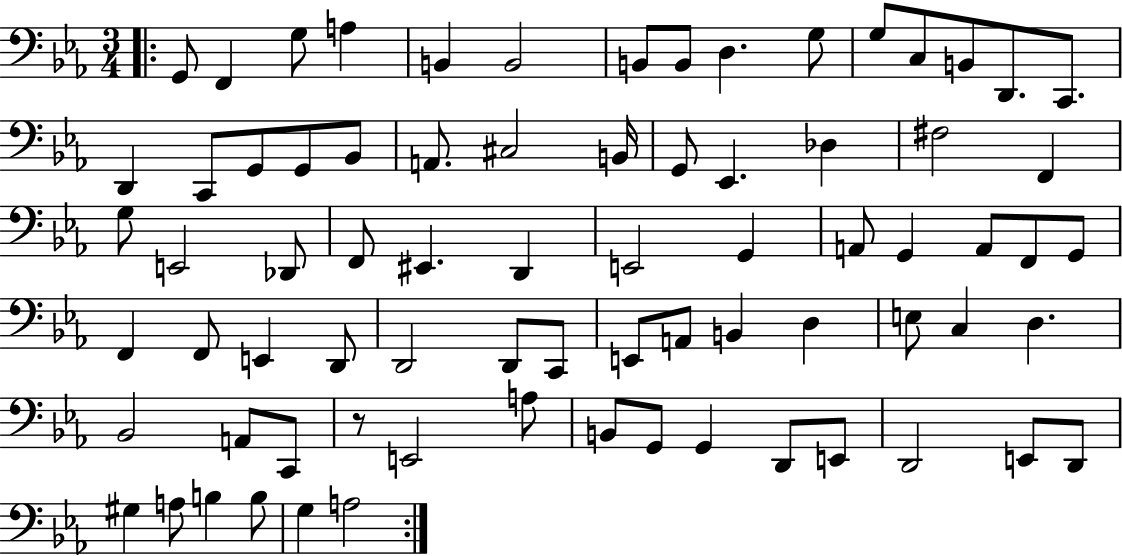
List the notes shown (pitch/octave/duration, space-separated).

G2/e F2/q G3/e A3/q B2/q B2/h B2/e B2/e D3/q. G3/e G3/e C3/e B2/e D2/e. C2/e. D2/q C2/e G2/e G2/e Bb2/e A2/e. C#3/h B2/s G2/e Eb2/q. Db3/q F#3/h F2/q G3/e E2/h Db2/e F2/e E#2/q. D2/q E2/h G2/q A2/e G2/q A2/e F2/e G2/e F2/q F2/e E2/q D2/e D2/h D2/e C2/e E2/e A2/e B2/q D3/q E3/e C3/q D3/q. Bb2/h A2/e C2/e R/e E2/h A3/e B2/e G2/e G2/q D2/e E2/e D2/h E2/e D2/e G#3/q A3/e B3/q B3/e G3/q A3/h